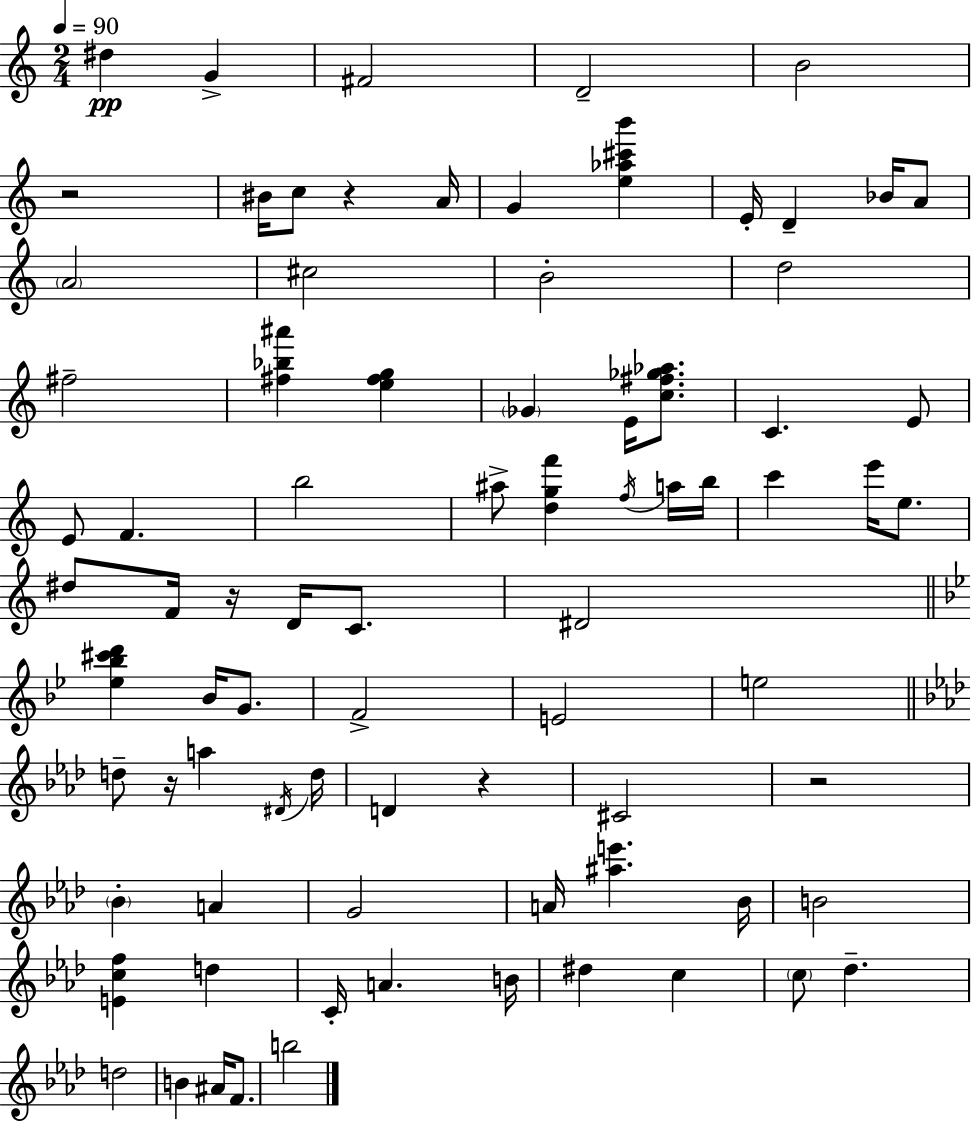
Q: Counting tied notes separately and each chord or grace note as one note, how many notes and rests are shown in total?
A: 81